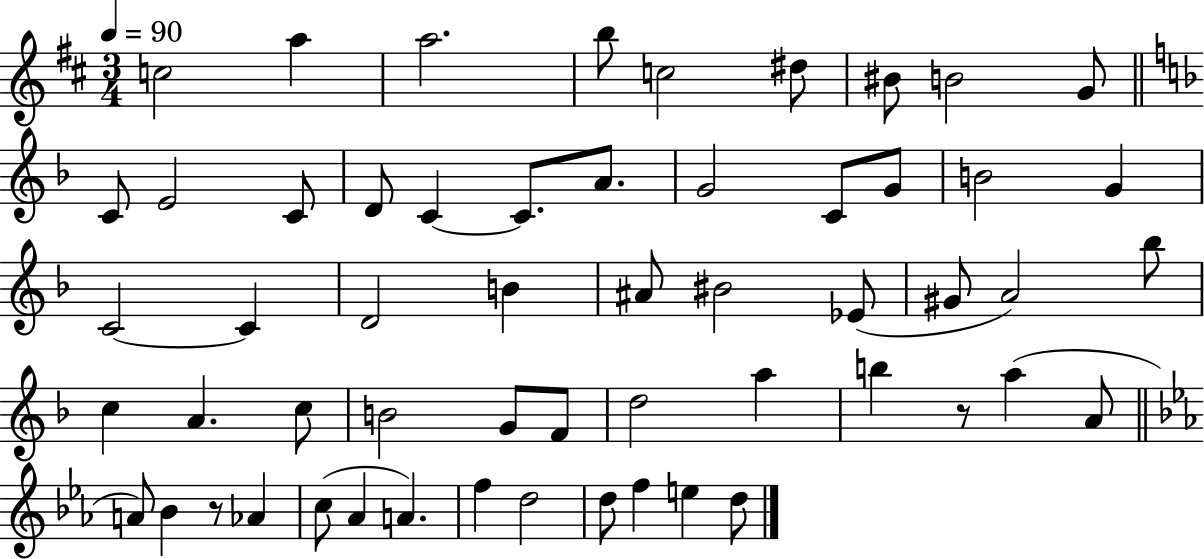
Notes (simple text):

C5/h A5/q A5/h. B5/e C5/h D#5/e B#4/e B4/h G4/e C4/e E4/h C4/e D4/e C4/q C4/e. A4/e. G4/h C4/e G4/e B4/h G4/q C4/h C4/q D4/h B4/q A#4/e B#4/h Eb4/e G#4/e A4/h Bb5/e C5/q A4/q. C5/e B4/h G4/e F4/e D5/h A5/q B5/q R/e A5/q A4/e A4/e Bb4/q R/e Ab4/q C5/e Ab4/q A4/q. F5/q D5/h D5/e F5/q E5/q D5/e